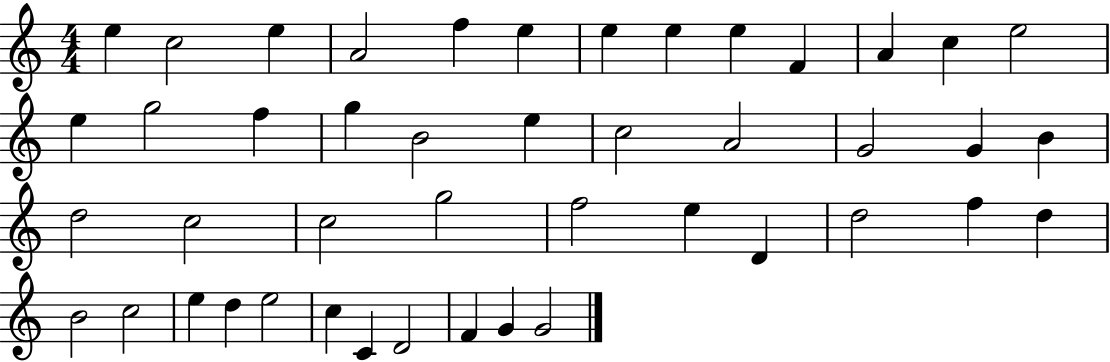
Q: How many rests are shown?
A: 0